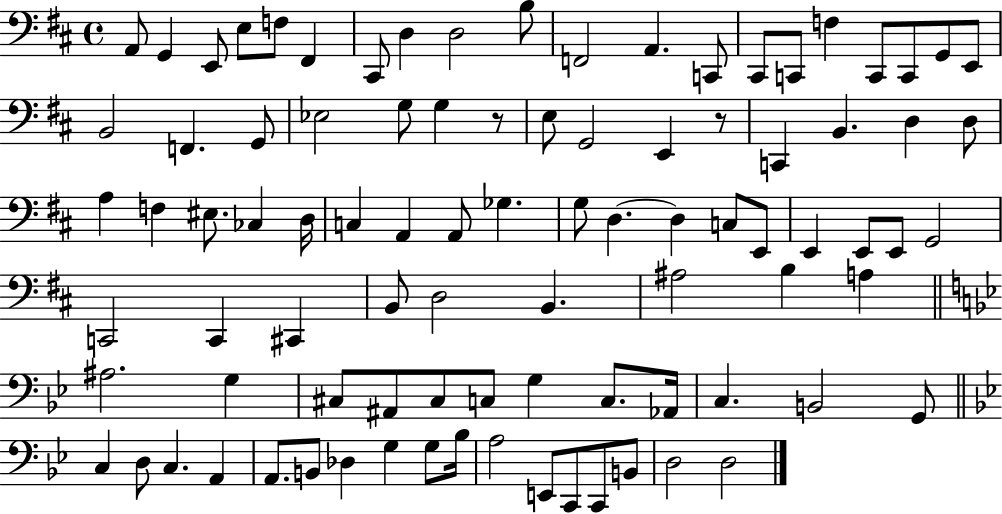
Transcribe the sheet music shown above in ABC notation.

X:1
T:
M:C
L:1/8
K:D clef=bass
A,, G,,2 E,, E, =F, ^F,,2 | C,, D,2 D,4 B, | =F,,4 A,,3 =C,, | C,, =C,, =F,2 =C,, =C,, G,, E,, |
B,,4 =F,,3 G,, | _E,4 G, G,2 z | E, G,,4 E,,2 z | =C,,2 B,,3 D,2 D, |
A,2 =F,2 ^E,3/2 _C,2 D,/2 | =C,2 A,,2 A,, _G,3 | G, D,3- D,2 =C, E,, | E,,2 E,, E,, G,,4 |
=C,,4 =C,,2 ^C,,2 | B,, D,4 B,,3 | ^A,4 B,2 =A,2 ||
K:Gm clef=bass
^A,6 G,2 | ^C, ^A,, ^C, =C, G,2 =C,3/2 _A,,/2 | C,3 =B,,4 G,, ||
K:Bb clef=bass
C,2 D, C,3 A,,2 | A,,3/2 =B,, _D,2 G,2 G, _B,/2 | A,4 =E,, C,, C,, =B,, | D,4 D,4 |]